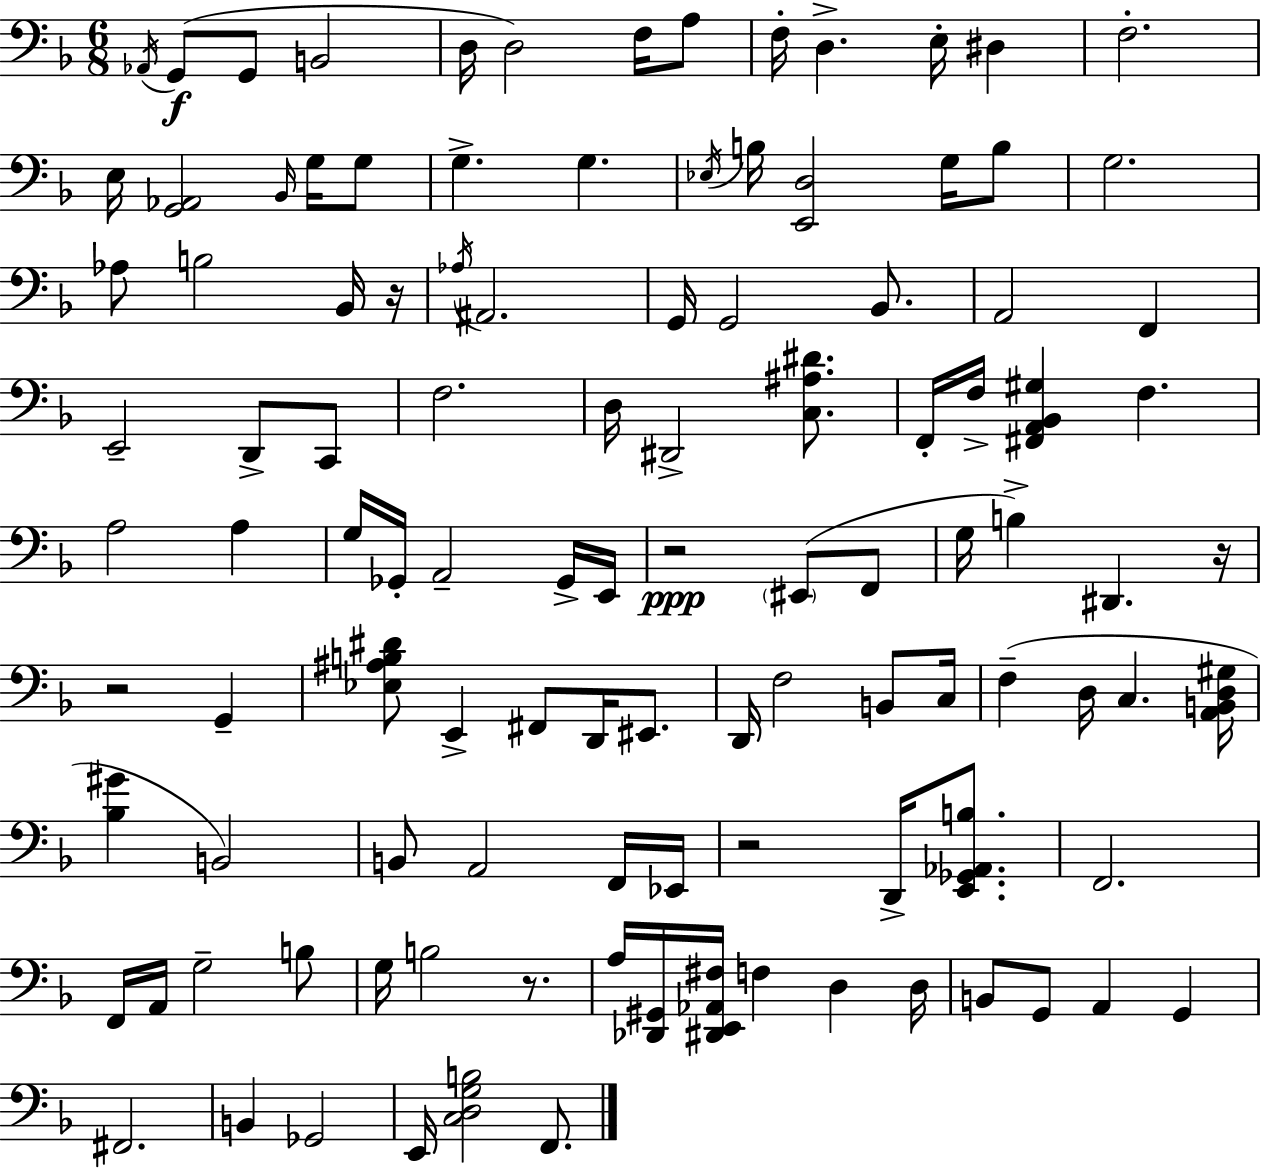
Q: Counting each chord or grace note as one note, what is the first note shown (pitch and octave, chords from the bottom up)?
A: Ab2